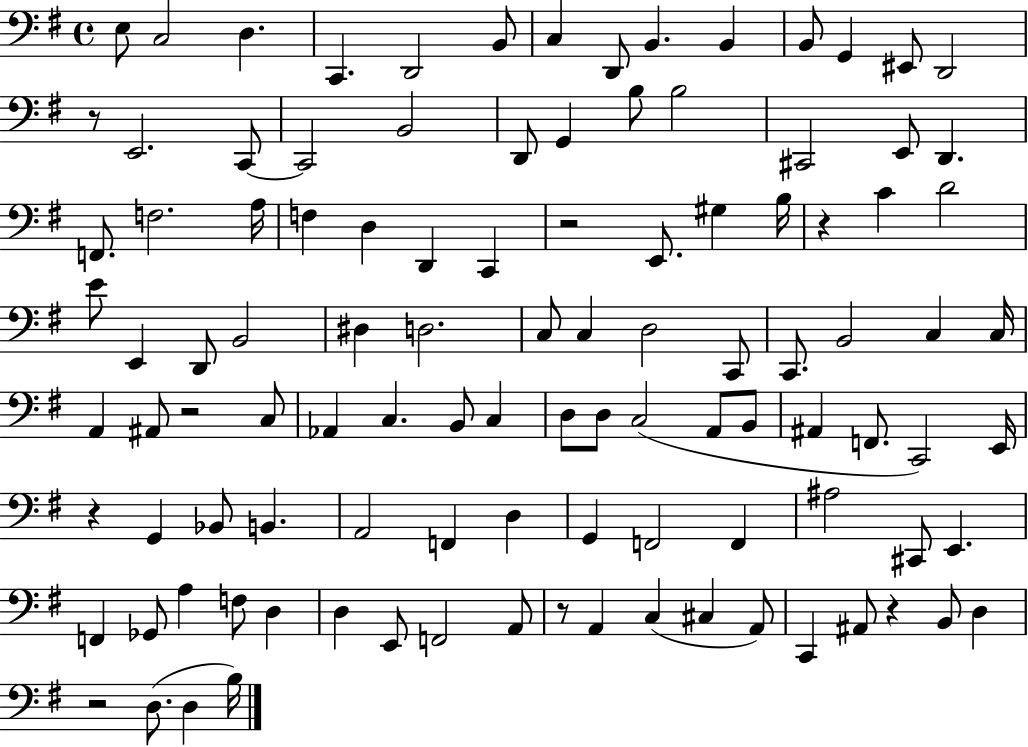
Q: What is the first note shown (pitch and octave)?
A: E3